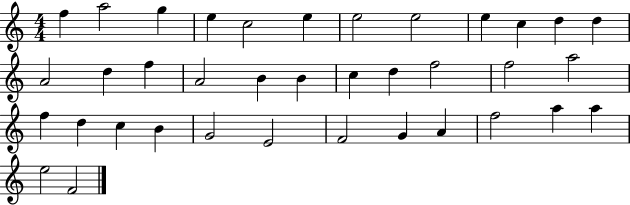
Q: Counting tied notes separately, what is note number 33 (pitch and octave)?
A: F5